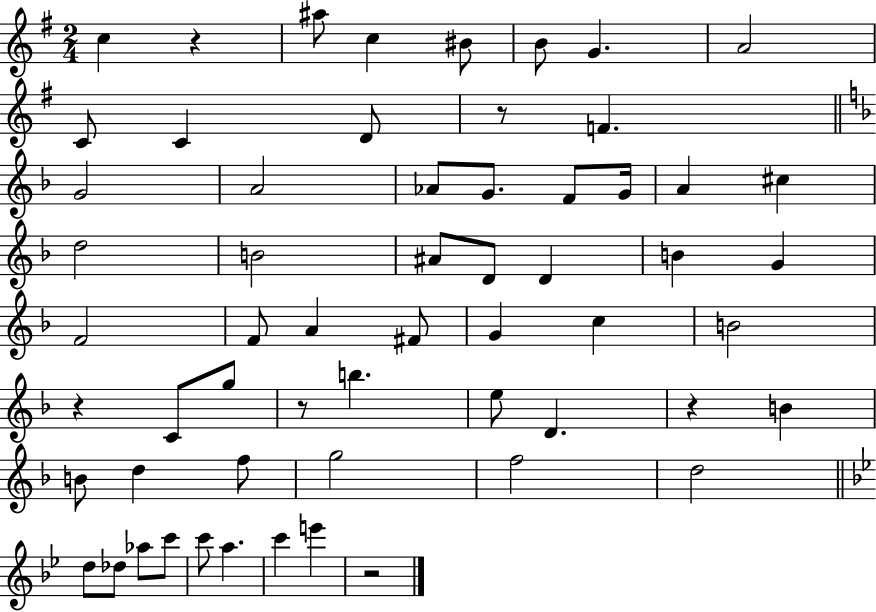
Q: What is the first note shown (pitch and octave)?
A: C5